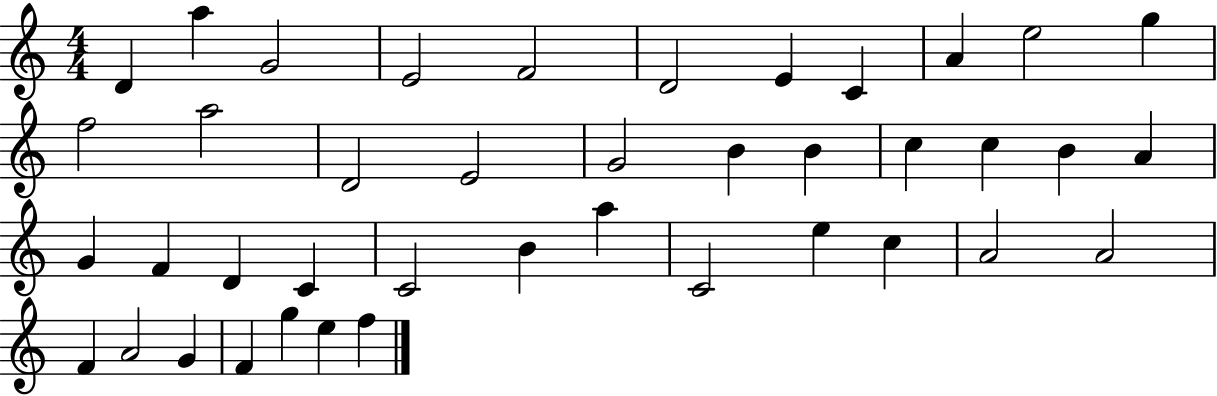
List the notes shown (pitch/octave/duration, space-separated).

D4/q A5/q G4/h E4/h F4/h D4/h E4/q C4/q A4/q E5/h G5/q F5/h A5/h D4/h E4/h G4/h B4/q B4/q C5/q C5/q B4/q A4/q G4/q F4/q D4/q C4/q C4/h B4/q A5/q C4/h E5/q C5/q A4/h A4/h F4/q A4/h G4/q F4/q G5/q E5/q F5/q